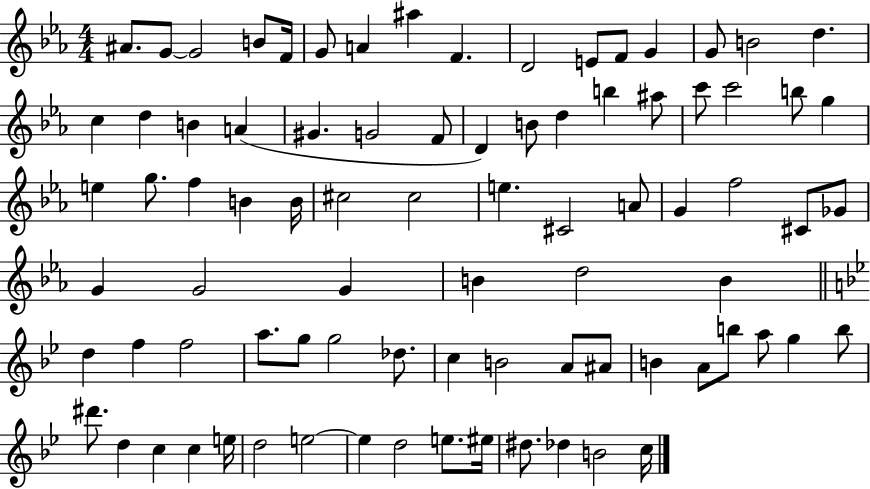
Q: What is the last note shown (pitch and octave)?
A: C5